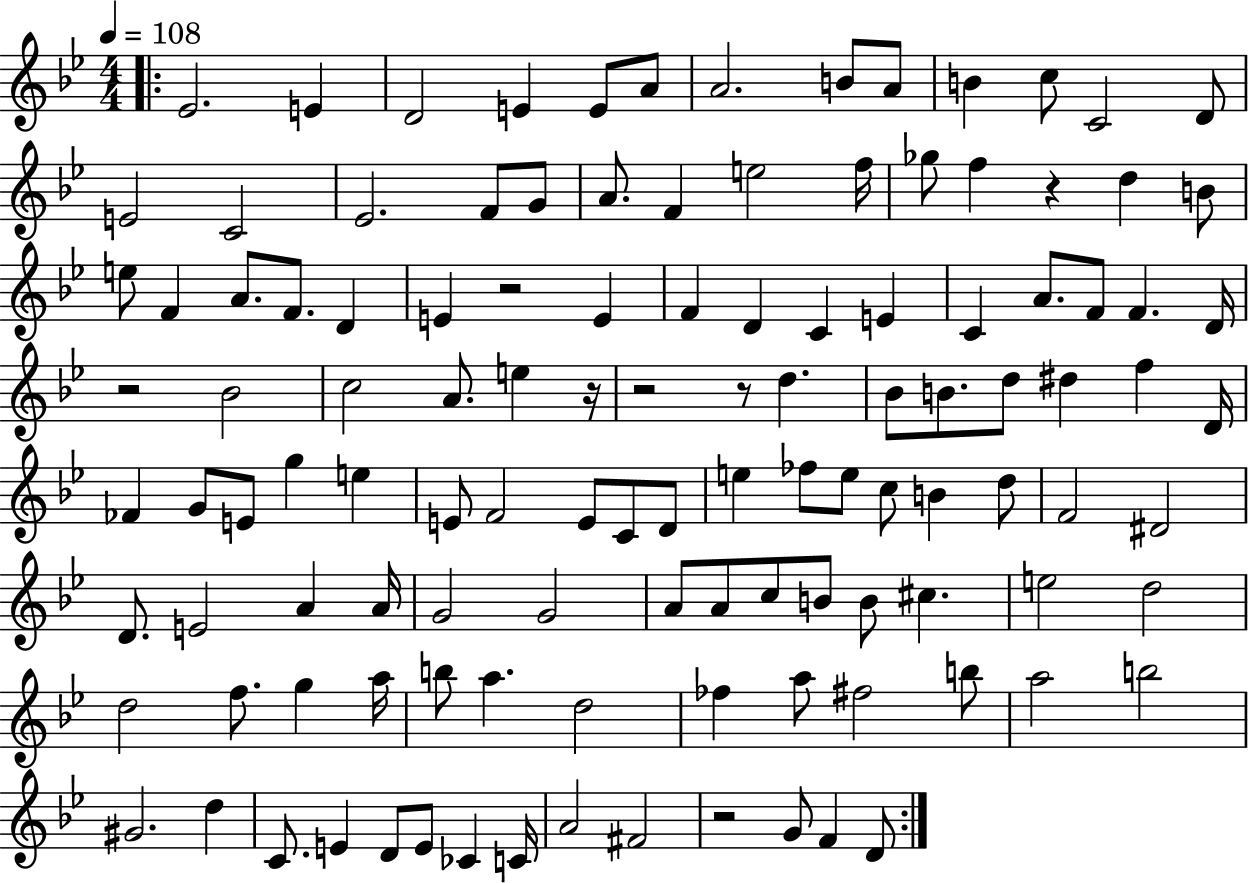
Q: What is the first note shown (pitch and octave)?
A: Eb4